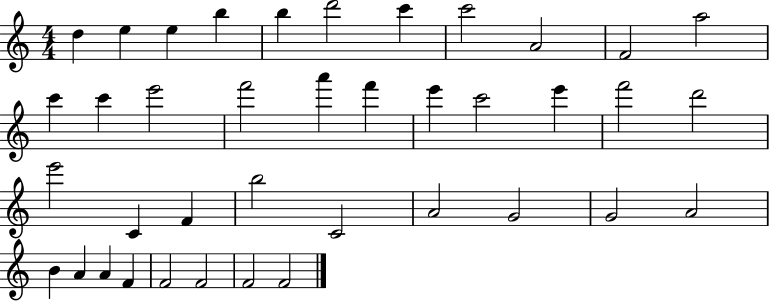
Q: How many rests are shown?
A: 0